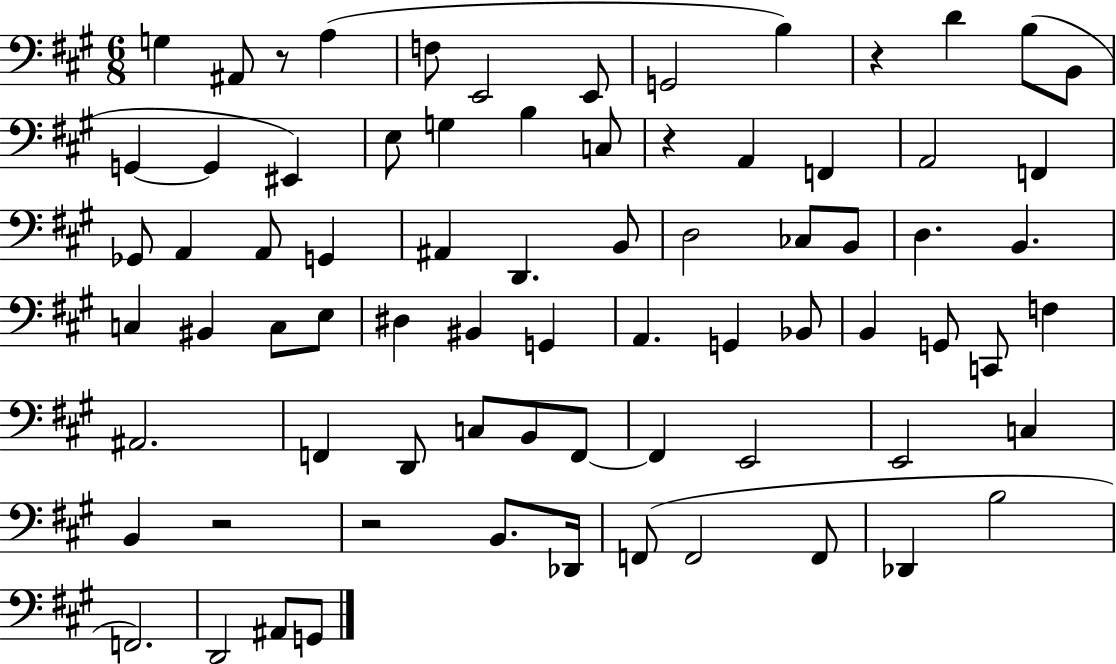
{
  \clef bass
  \numericTimeSignature
  \time 6/8
  \key a \major
  g4 ais,8 r8 a4( | f8 e,2 e,8 | g,2 b4) | r4 d'4 b8( b,8 | \break g,4~ g,4 eis,4) | e8 g4 b4 c8 | r4 a,4 f,4 | a,2 f,4 | \break ges,8 a,4 a,8 g,4 | ais,4 d,4. b,8 | d2 ces8 b,8 | d4. b,4. | \break c4 bis,4 c8 e8 | dis4 bis,4 g,4 | a,4. g,4 bes,8 | b,4 g,8 c,8 f4 | \break ais,2. | f,4 d,8 c8 b,8 f,8~ | f,4 e,2 | e,2 c4 | \break b,4 r2 | r2 b,8. des,16 | f,8( f,2 f,8 | des,4 b2 | \break f,2.) | d,2 ais,8 g,8 | \bar "|."
}